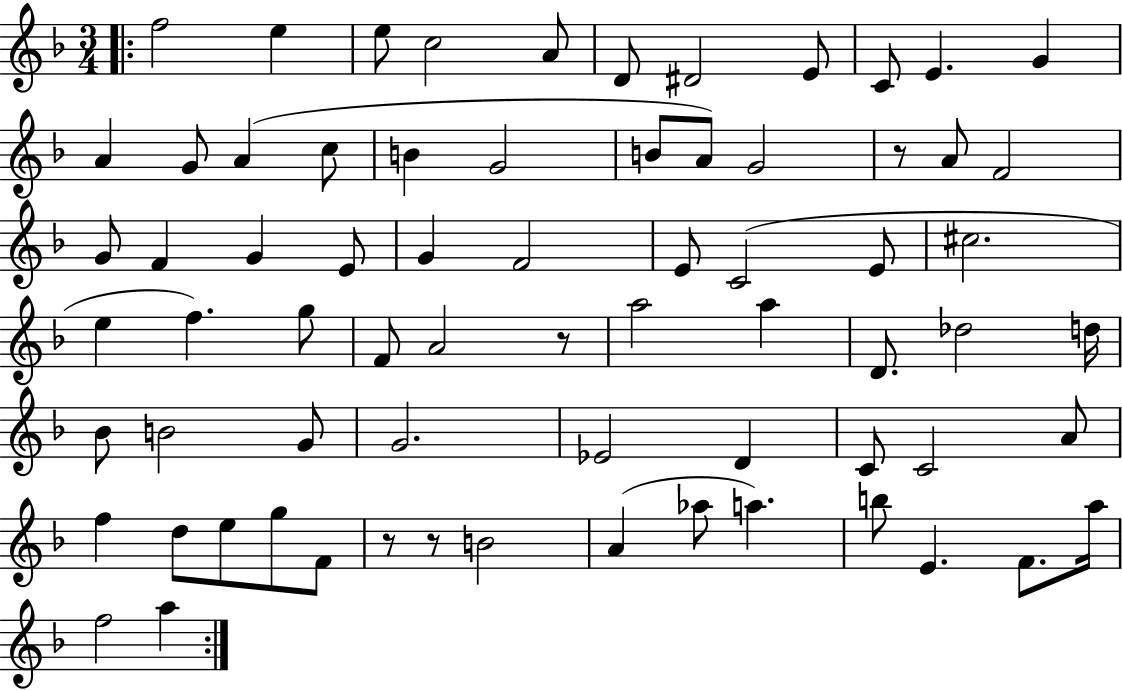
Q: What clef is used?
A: treble